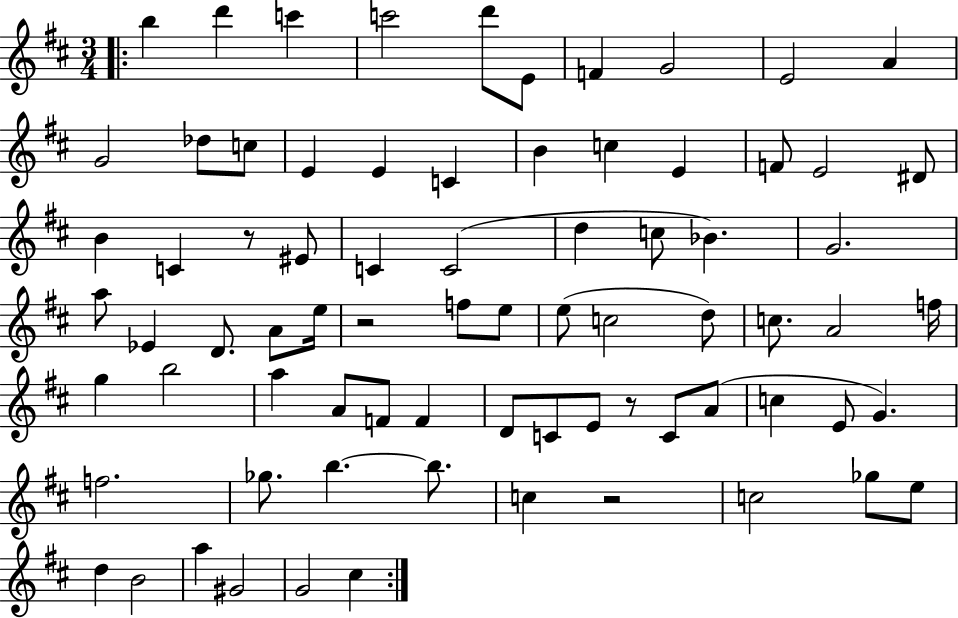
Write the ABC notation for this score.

X:1
T:
M:3/4
L:1/8
K:D
|: b2 d'2 =c'2 | =c'4 d' E | =F2 G4 | E4 A2 |
G4 _d =c | E2 E2 =C2 | B2 =c2 E2 | =F E4 ^D |
B2 =C2 z ^E | =C2 (=C4 | d2 =c _B3) | G6 |
a _E2 D3/2 A =e/2 | z4 =f e | (e =c4 d) | =c3/2 A4 =f/2 |
g2 b4 | a2 A =F =F2 | D =C E z =C (A | =c2 E G3) |
=f6 | _g3/2 b3- b3/2 | =c2 z4 | =c4 _g e |
d2 B4 | a2 ^G4 | G4 c2 :|